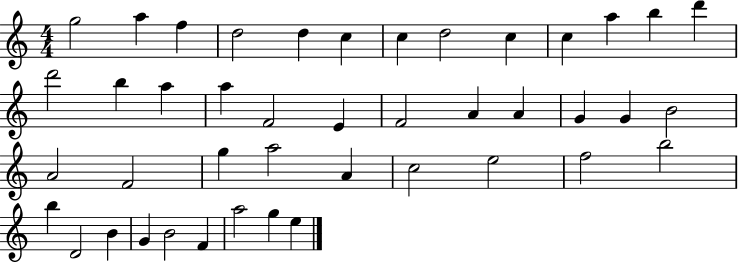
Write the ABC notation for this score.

X:1
T:
M:4/4
L:1/8
K:C
g4 a2 f2 | d4 d2 c2 | c2 d4 c2 | c2 a2 b2 d'2 |
d'4 b2 a2 | a2 F4 E2 | F4 A2 A2 | G2 G2 B4 |
A4 F4 | g2 a4 A2 | c4 e4 | f4 b4 |
b2 D4 B2 | G2 B4 F2 | a4 g2 e2 |]